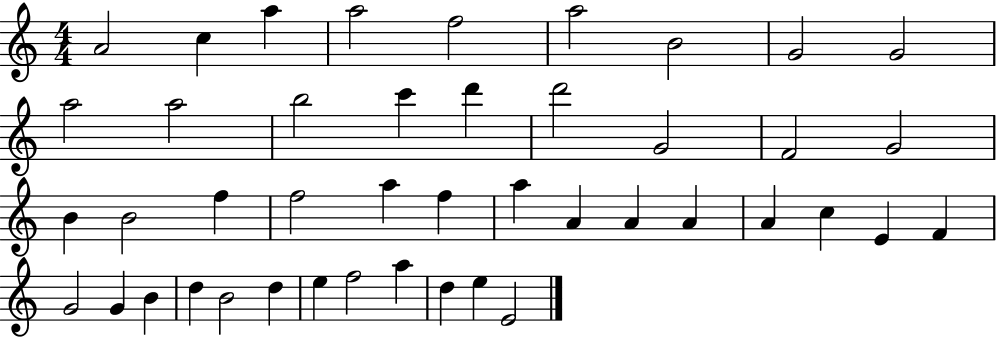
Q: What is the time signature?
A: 4/4